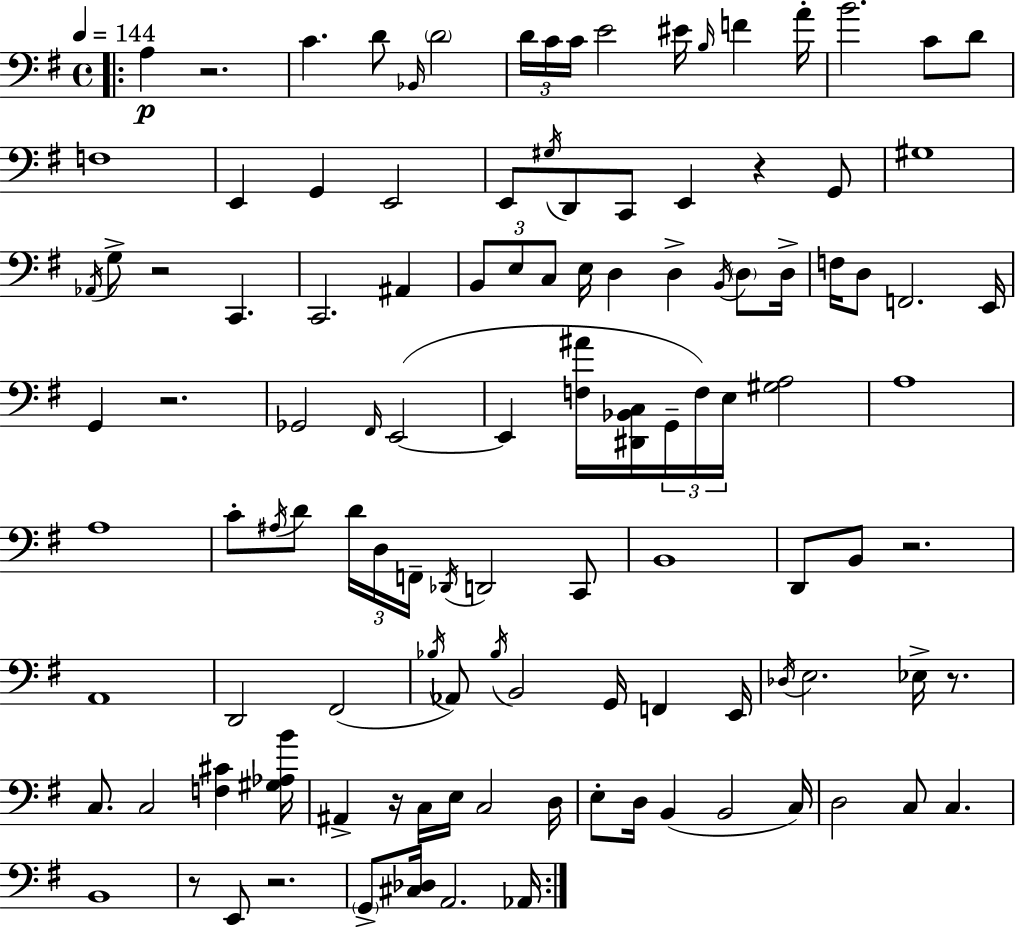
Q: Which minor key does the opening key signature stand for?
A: E minor